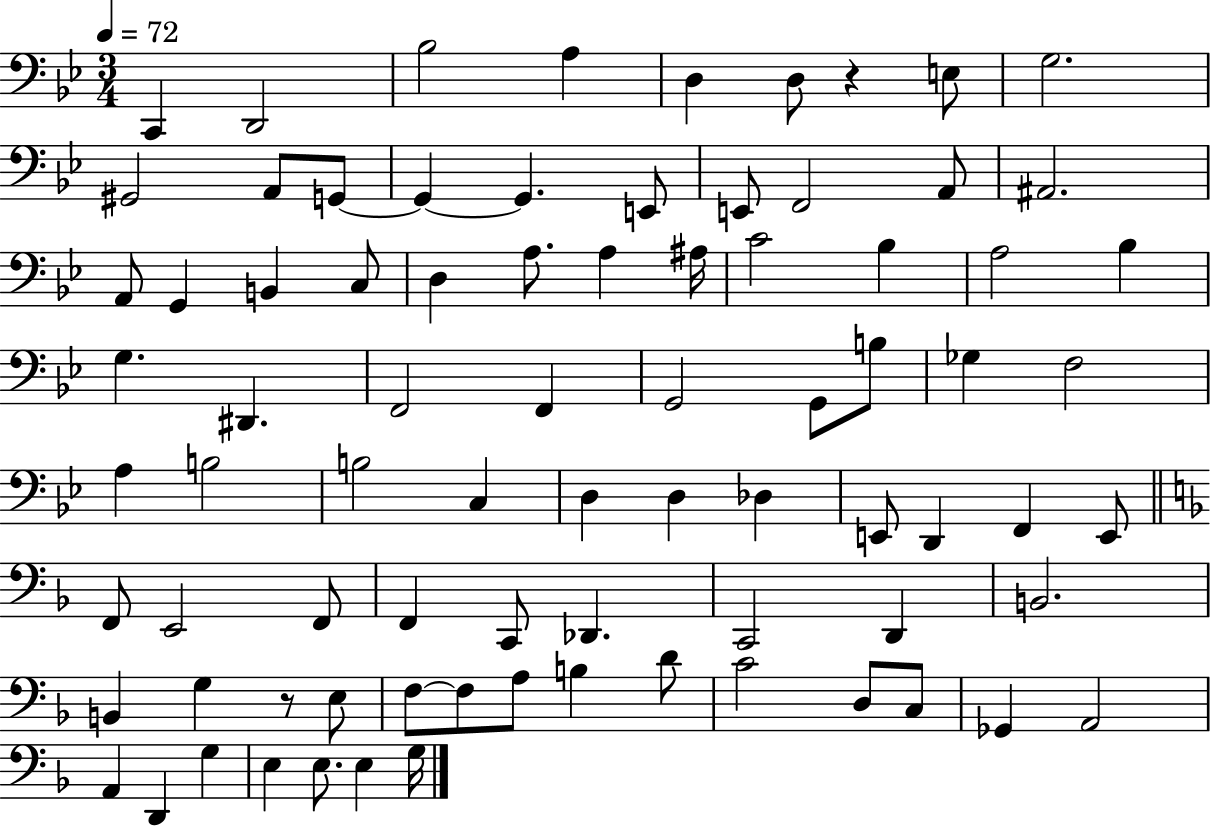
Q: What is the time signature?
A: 3/4